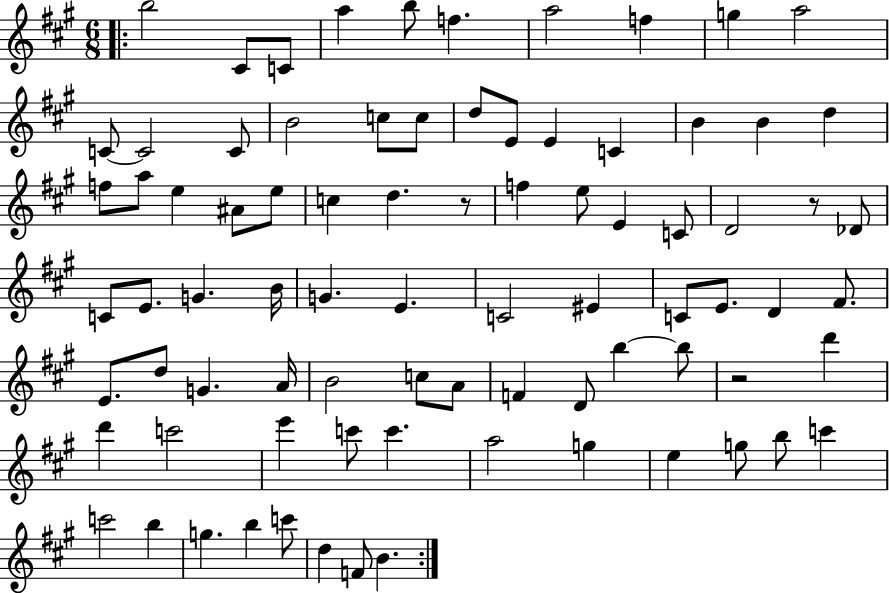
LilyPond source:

{
  \clef treble
  \numericTimeSignature
  \time 6/8
  \key a \major
  \repeat volta 2 { \bar ".|:" b''2 cis'8 c'8 | a''4 b''8 f''4. | a''2 f''4 | g''4 a''2 | \break c'8~ c'2 c'8 | b'2 c''8 c''8 | d''8 e'8 e'4 c'4 | b'4 b'4 d''4 | \break f''8 a''8 e''4 ais'8 e''8 | c''4 d''4. r8 | f''4 e''8 e'4 c'8 | d'2 r8 des'8 | \break c'8 e'8. g'4. b'16 | g'4. e'4. | c'2 eis'4 | c'8 e'8. d'4 fis'8. | \break e'8. d''8 g'4. a'16 | b'2 c''8 a'8 | f'4 d'8 b''4~ b''8 | r2 d'''4 | \break d'''4 c'''2 | e'''4 c'''8 c'''4. | a''2 g''4 | e''4 g''8 b''8 c'''4 | \break c'''2 b''4 | g''4. b''4 c'''8 | d''4 f'8 b'4. | }
}